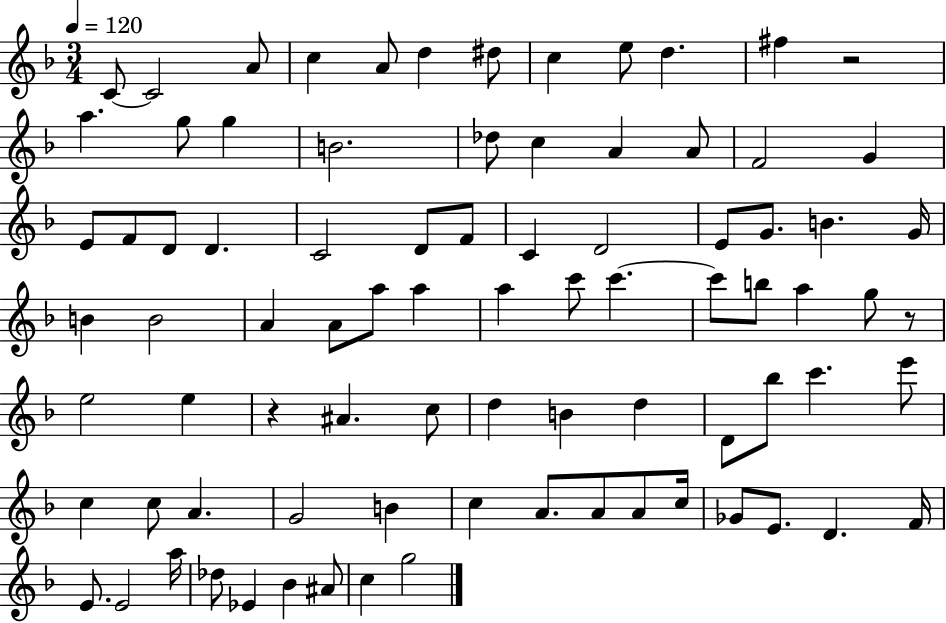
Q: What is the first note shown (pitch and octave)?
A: C4